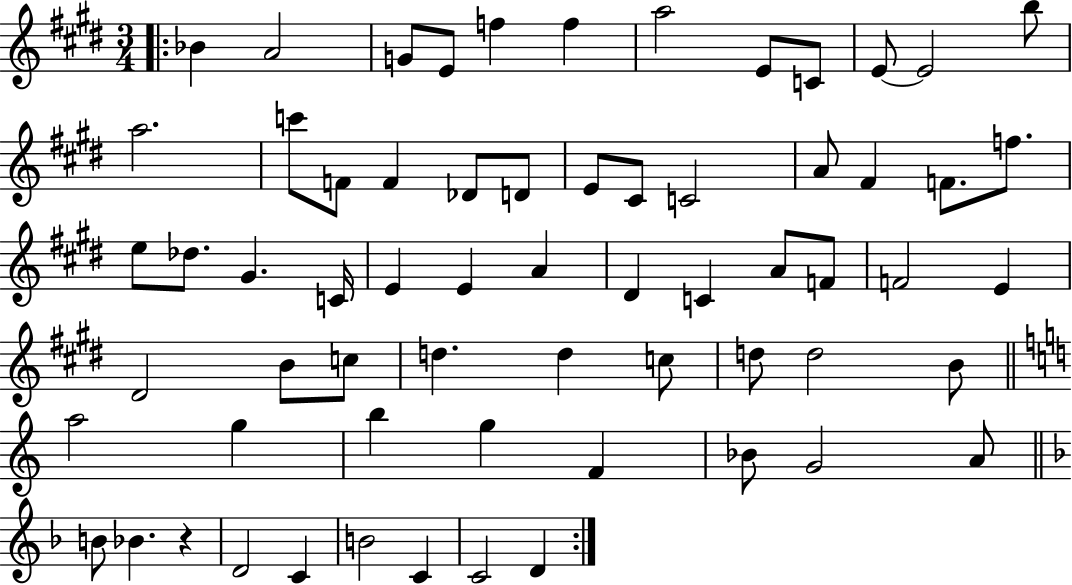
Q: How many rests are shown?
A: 1